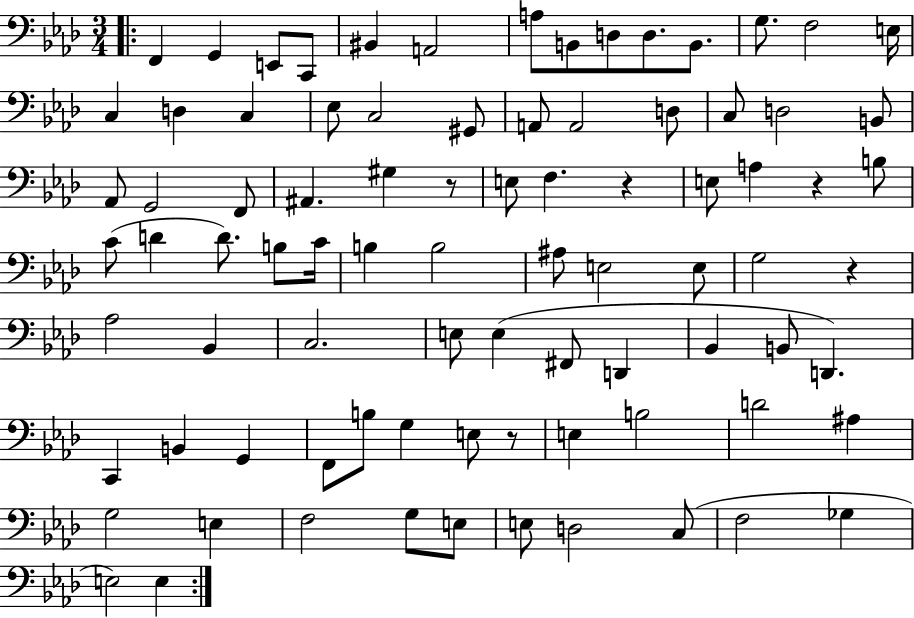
X:1
T:
M:3/4
L:1/8
K:Ab clef=bass
|: F,,2 G,,2 =E,, C,, | ^B,,2 =A,,4 | =A, =B,, =D, =D,3/2 =B,,3/2 | G,3/2 F,4 =E,/2 |
C,2 =D,2 C,2 | E, C,4 ^G,, | =A,, =A,,4 =D, | C, =D,4 =B,, |
A,, G,,4 F,, | ^A,,3 ^G,2 z | =E, F,3 z2 | =E, =A,2 z2 =B, |
(C =D2 =D3/2) =B, C/2 | =B,2 =B,4 | ^A, =E,4 =E, | G,4 z2 |
A,4 B,,2 | C,6 | =E, (=E,2 ^F,, =D,,2 | B,,2 =B,, =D,,3) |
C,,2 =B,,2 G,,2 | F,, =B, G,2 =E, z | =E,2 =B,4 | =D4 ^A,2 |
G,4 =E,2 | F,4 G, =E, | =E, =D,4 (C, | F,4 _G,2 |
=E,4) =E,2 :|